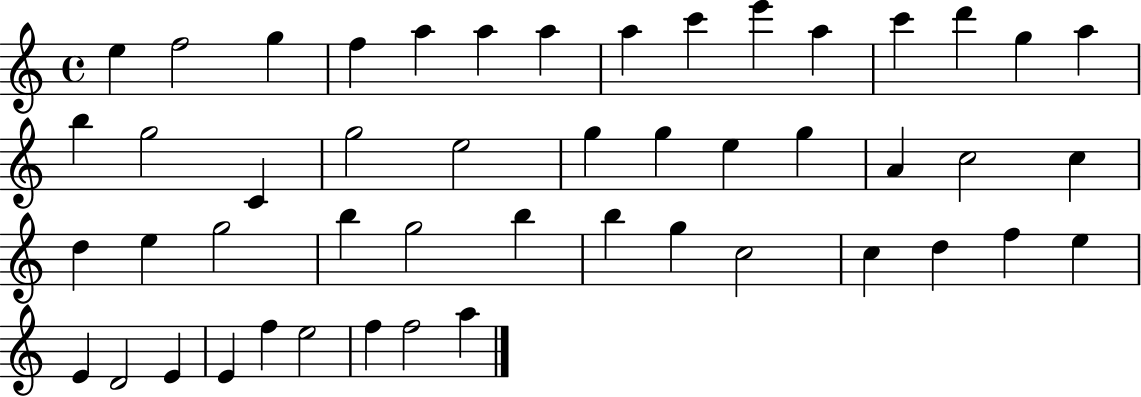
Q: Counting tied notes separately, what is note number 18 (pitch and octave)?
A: C4